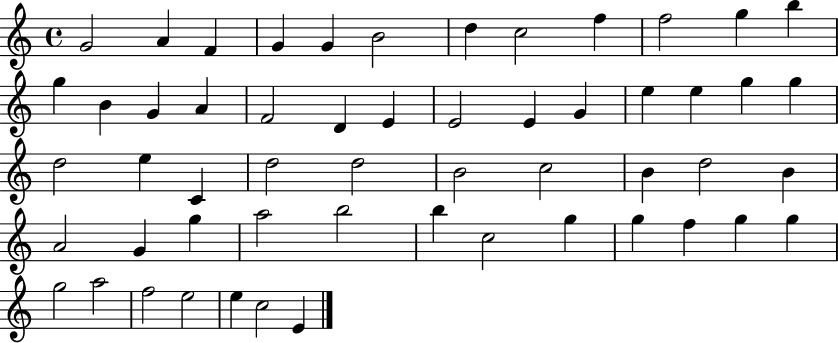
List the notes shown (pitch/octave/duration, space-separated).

G4/h A4/q F4/q G4/q G4/q B4/h D5/q C5/h F5/q F5/h G5/q B5/q G5/q B4/q G4/q A4/q F4/h D4/q E4/q E4/h E4/q G4/q E5/q E5/q G5/q G5/q D5/h E5/q C4/q D5/h D5/h B4/h C5/h B4/q D5/h B4/q A4/h G4/q G5/q A5/h B5/h B5/q C5/h G5/q G5/q F5/q G5/q G5/q G5/h A5/h F5/h E5/h E5/q C5/h E4/q